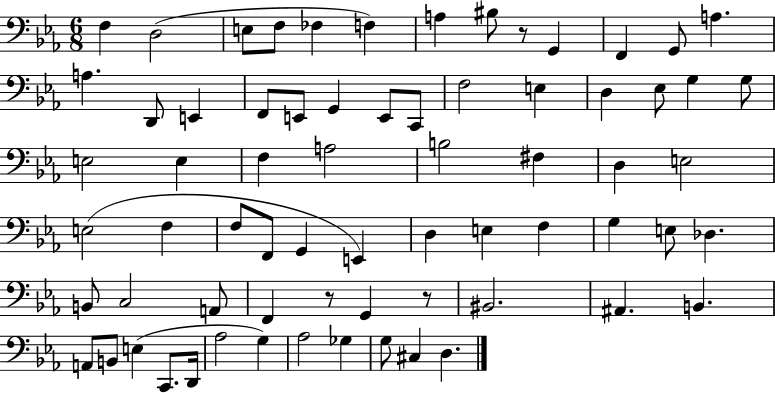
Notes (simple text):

F3/q D3/h E3/e F3/e Fb3/q F3/q A3/q B#3/e R/e G2/q F2/q G2/e A3/q. A3/q. D2/e E2/q F2/e E2/e G2/q E2/e C2/e F3/h E3/q D3/q Eb3/e G3/q G3/e E3/h E3/q F3/q A3/h B3/h F#3/q D3/q E3/h E3/h F3/q F3/e F2/e G2/q E2/q D3/q E3/q F3/q G3/q E3/e Db3/q. B2/e C3/h A2/e F2/q R/e G2/q R/e B#2/h. A#2/q. B2/q. A2/e B2/e E3/q C2/e. D2/s Ab3/h G3/q Ab3/h Gb3/q G3/e C#3/q D3/q.